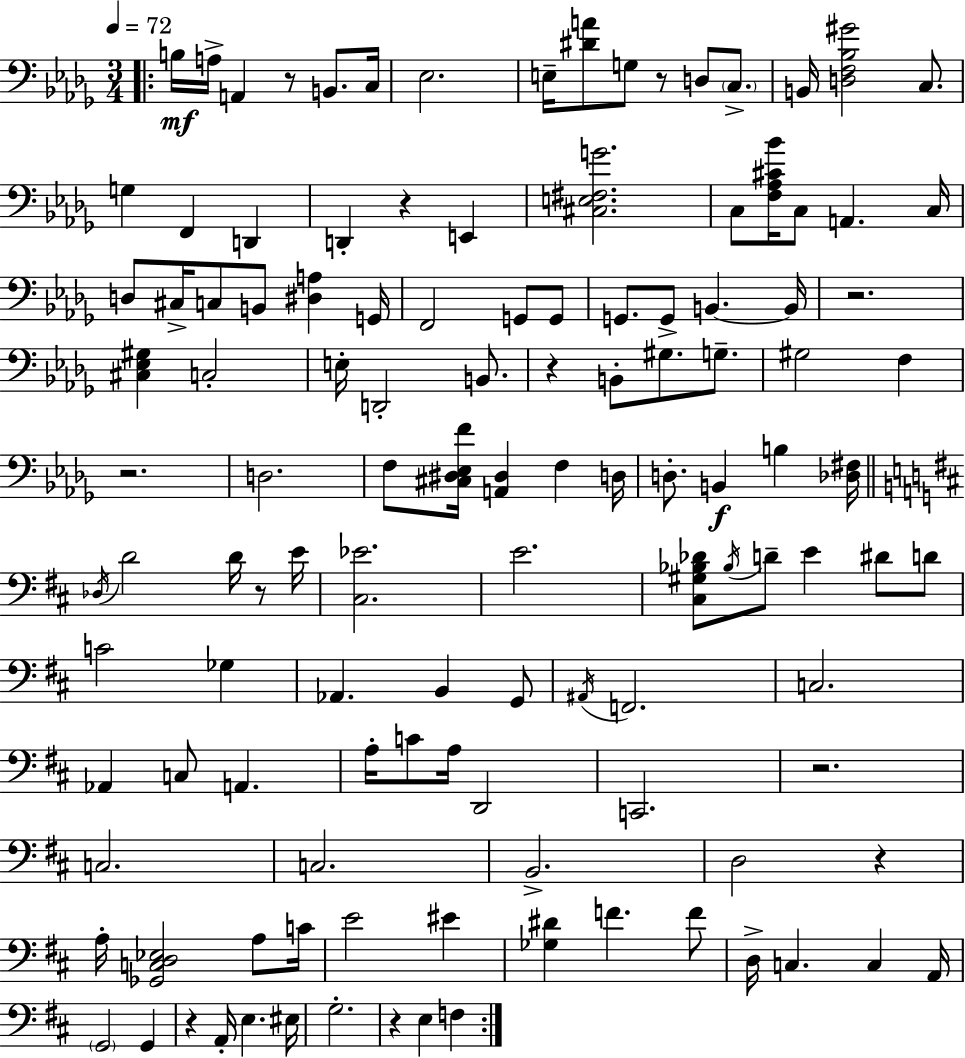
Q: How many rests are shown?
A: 11